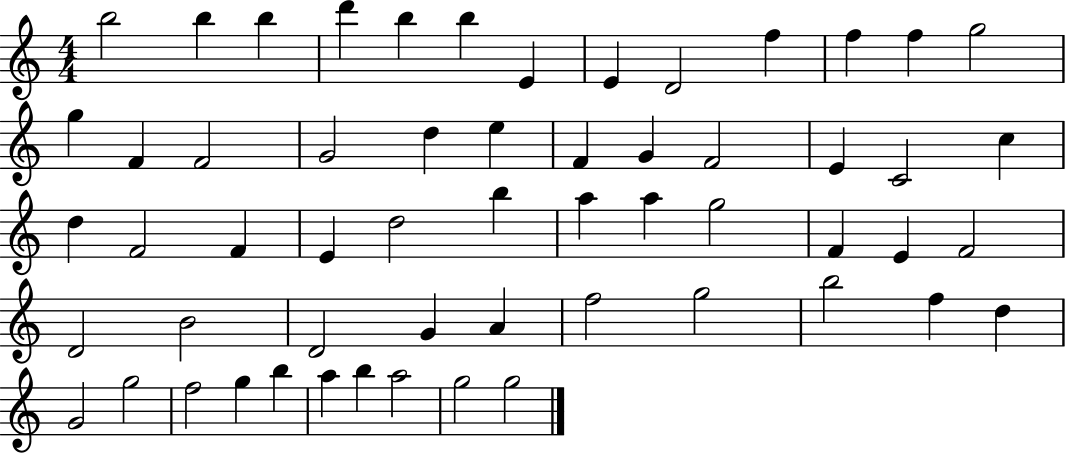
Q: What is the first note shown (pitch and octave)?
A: B5